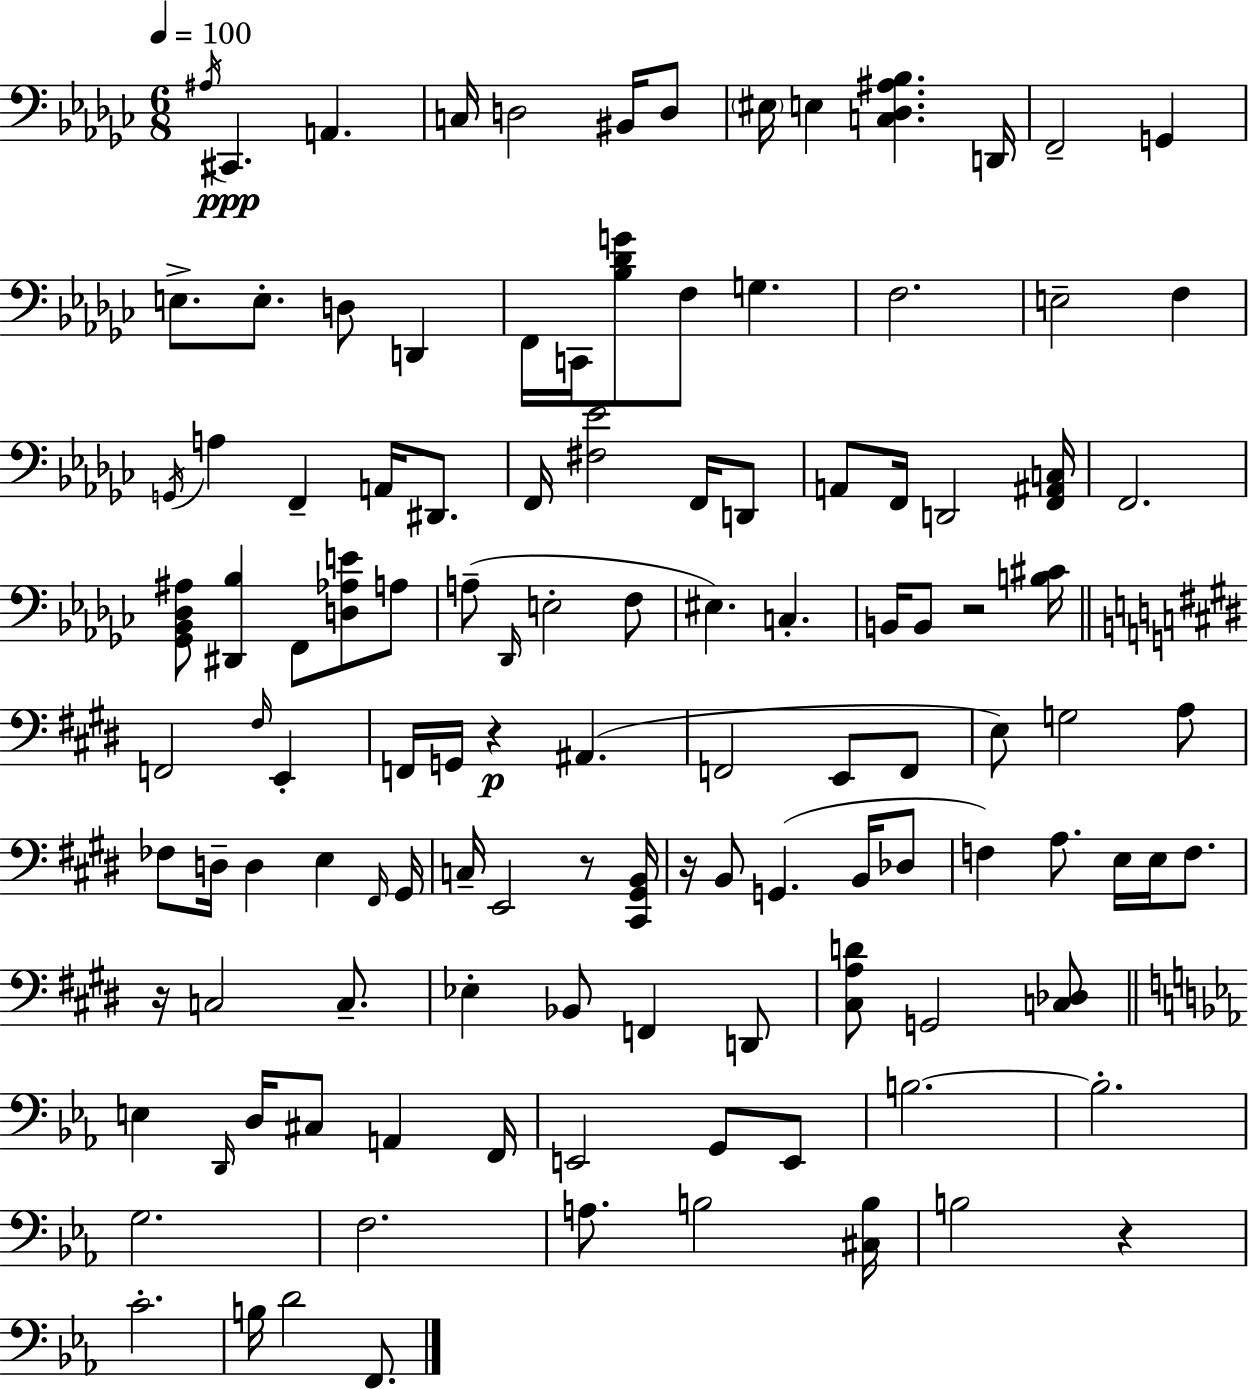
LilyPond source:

{
  \clef bass
  \numericTimeSignature
  \time 6/8
  \key ees \minor
  \tempo 4 = 100
  \acciaccatura { ais16 }\ppp cis,4. a,4. | c16 d2 bis,16 d8 | \parenthesize eis16 e4 <c des ais bes>4. d,16 | f,2-- g,4 | \break e8.-> e8.-. d8 d,4 | f,16 c,16 <bes des' g'>8 f8 g4. | f2. | e2-- f4 | \break \acciaccatura { g,16 } a4 f,4-- a,16 dis,8. | f,16 <fis ees'>2 f,16 d,8 | a,8 f,16 d,2 <f, ais, c>16 | f,2. | \break <ges, bes, des ais>8 <dis, bes>4 f,8 <d aes e'>8 a8 | a8--( \grace { des,16 } e2-. f8 | eis4.) c4.-. | b,16 b,8 r2 <b cis'>16 | \break \bar "||" \break \key e \major f,2 \grace { fis16 } e,4-. | f,16 g,16 r4\p ais,4.( | f,2 e,8 f,8 | e8) g2 a8 | \break fes8 d16-- d4 e4 \grace { fis,16 } gis,16 | c16-- e,2 r8 <cis, gis, b,>16 | r16 b,8 g,4.( b,16 des8 | f4) a8. e16 e16 f8. | \break r16 c2 c8.-- | ees4-. bes,8 f,4 d,8 | <cis a d'>8 g,2 <c des>8 | \bar "||" \break \key ees \major e4 \grace { d,16 } d16 cis8 a,4 f,16 | e,2 g,8 e,8 | b2.~ | b2.-. | \break g2. | f2. | a8. b2 <cis b>16 | b2 r4 | \break c'2.-. | b16 d'2 f,8. | \bar "|."
}